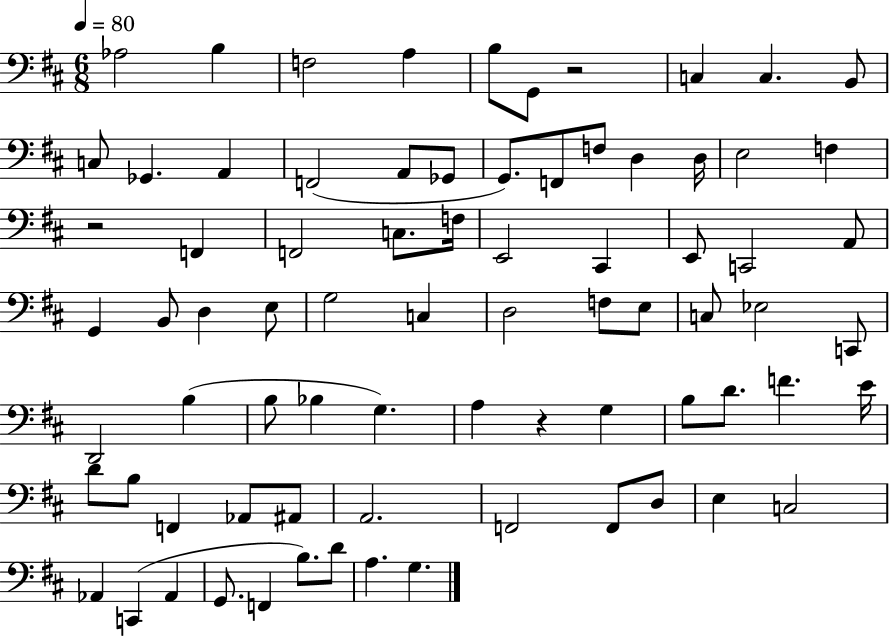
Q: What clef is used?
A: bass